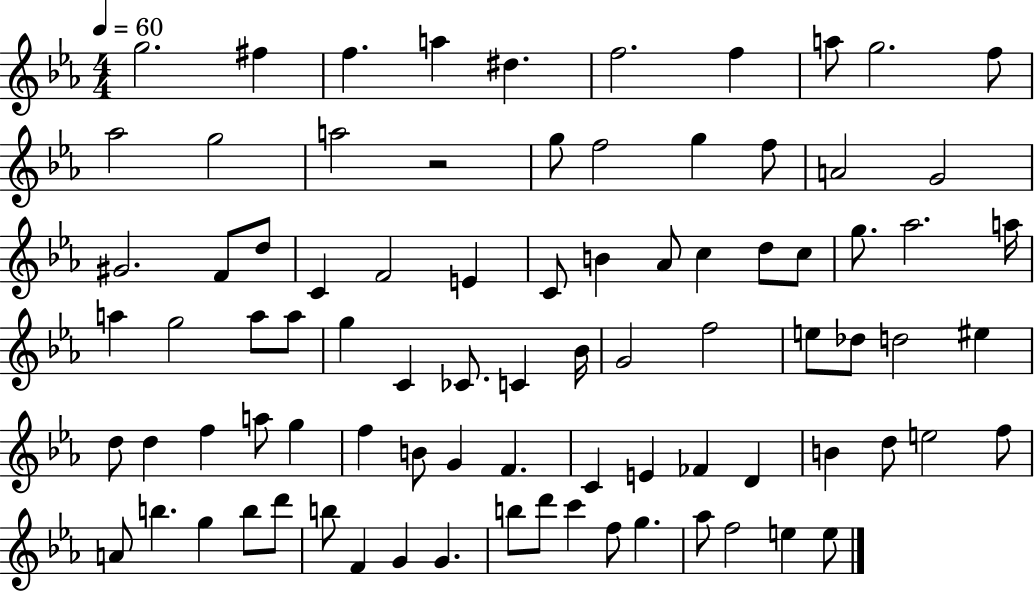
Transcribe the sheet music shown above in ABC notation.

X:1
T:
M:4/4
L:1/8
Q:1/4=60
K:Eb
g6 ^f2 | f3 =a2 ^d3 | f6 f2 | =a g6 f |
a4 g4 | =a4 z4 | g f4 g2 f | =A4 G4 |
^G6 F d | C2 F4 =E2 | C =B2 A c2 d c | g3/2 a6 =a/2 |
=a2 g4 =a =a | g2 C2 _C3/2 =C2 B/2 | G4 f4 | =e _d =d4 ^e2 |
d d2 f2 =a g2 | f2 =B G2 F3 | C2 =E2 _F2 D2 | =B2 d =e4 f |
=A =b3 g2 =b d' | =b F2 G2 G3 | =b d' c'2 f g3 | a f4 =e2 =e |]